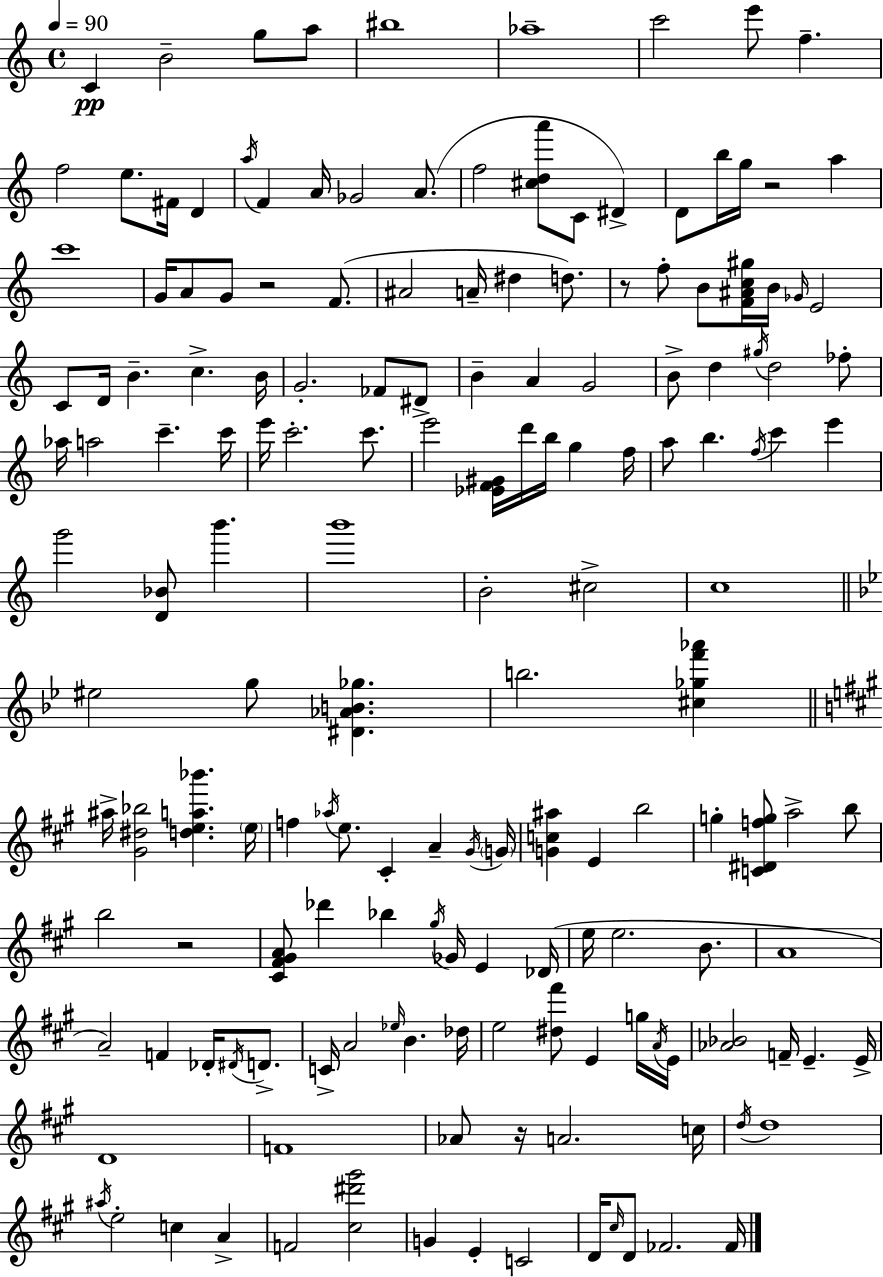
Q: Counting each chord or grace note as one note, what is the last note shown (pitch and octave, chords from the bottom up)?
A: Fb4